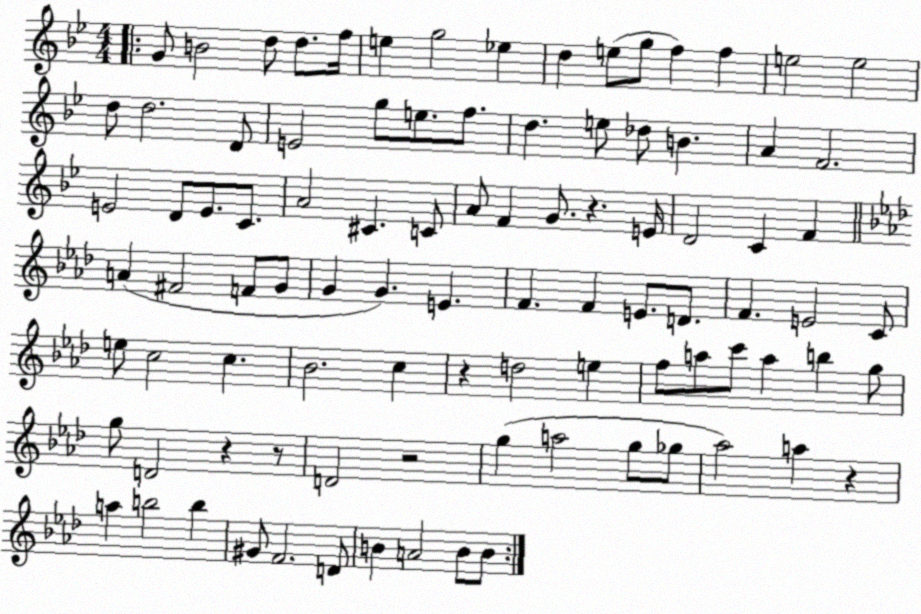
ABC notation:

X:1
T:
M:4/4
L:1/8
K:Bb
|: G =B4 d d3/2 f/2 | =e2 g4 _e2 | d2 (=e g f2) f2 | =e4 =e4 |
d d6 D | =E4 g =e3/2 f3/2 | d3 =e _d =B3 | A2 F6 |
=E4 D =E3/2 C3/2 | A4 ^C3 =C | A F2 G3/2 z3 =E/2 | D4 C2 F2 ||
K:Ab
(=A2 ^F4 =F G | G2 G3) =E3 | F3 F2 =E3/2 =D3/2 | F3 =E4 C |
=e c4 c3 | B6 c2 | z2 =d4 =e2 | f =a c' =a2 =b2 g |
g =D4 z2 z | =D4 z4 | (g2 =a4 g _g | a4) =a2 z2 |
=a2 =b4 =b2 | ^G F6 =D | =B2 =A4 =B =B :|